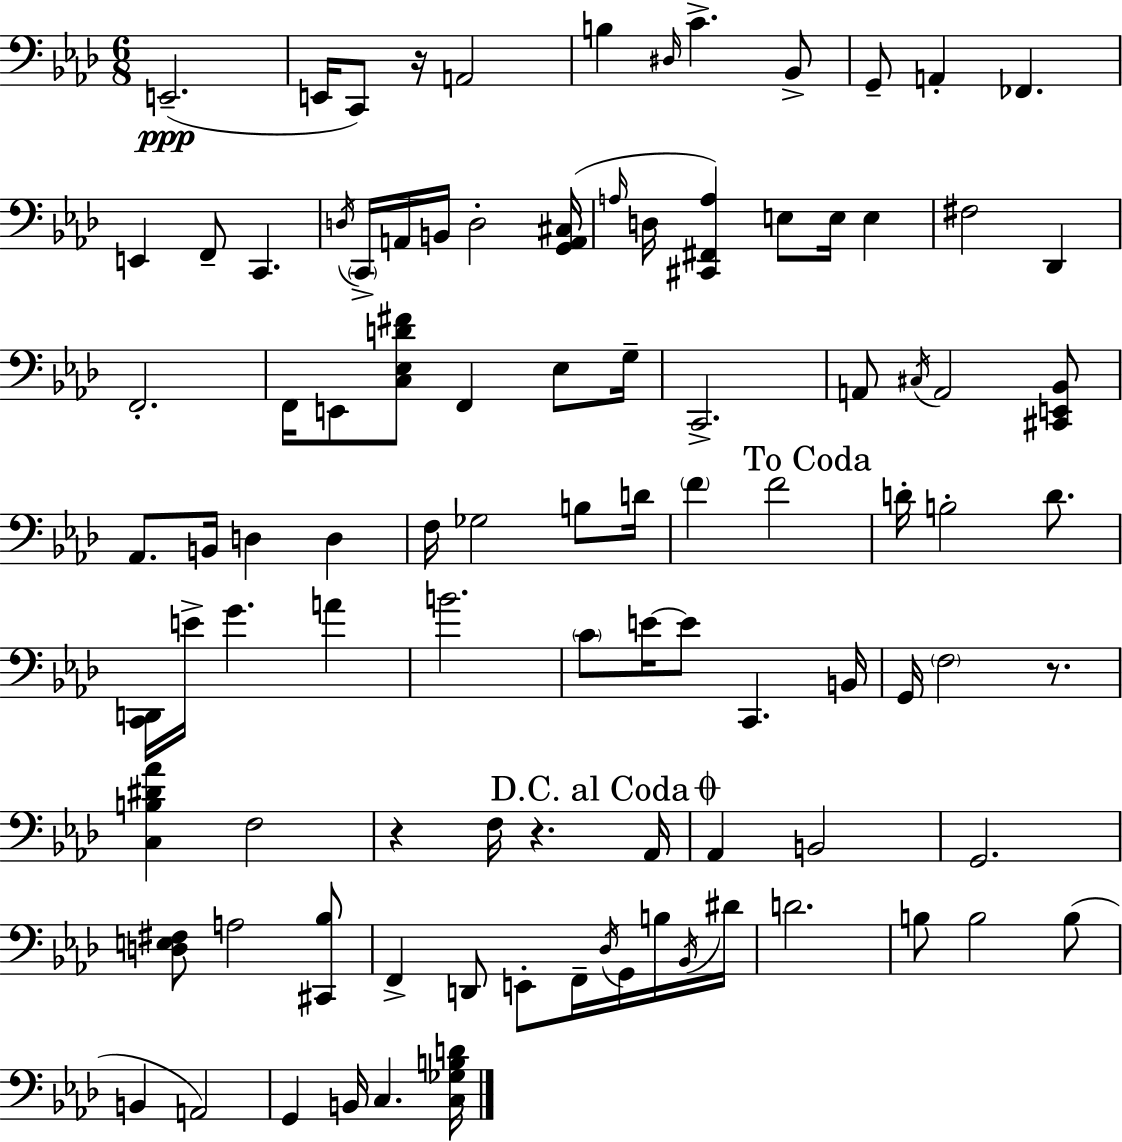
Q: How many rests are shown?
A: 4